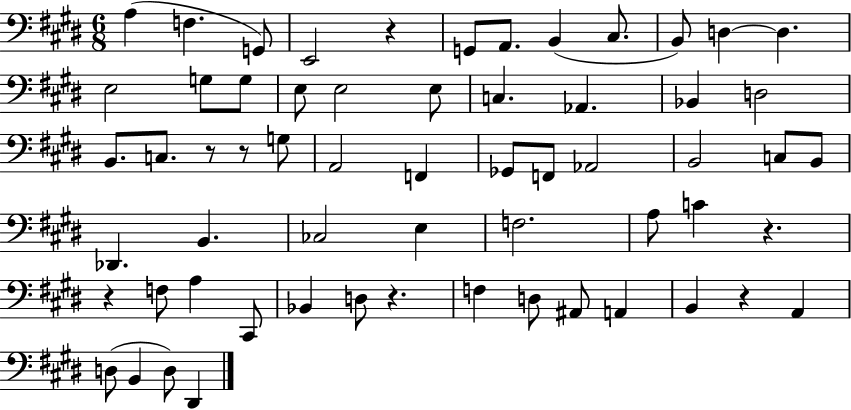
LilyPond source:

{
  \clef bass
  \numericTimeSignature
  \time 6/8
  \key e \major
  a4( f4. g,8) | e,2 r4 | g,8 a,8. b,4( cis8. | b,8) d4~ d4. | \break e2 g8 g8 | e8 e2 e8 | c4. aes,4. | bes,4 d2 | \break b,8. c8. r8 r8 g8 | a,2 f,4 | ges,8 f,8 aes,2 | b,2 c8 b,8 | \break des,4. b,4. | ces2 e4 | f2. | a8 c'4 r4. | \break r4 f8 a4 cis,8 | bes,4 d8 r4. | f4 d8 ais,8 a,4 | b,4 r4 a,4 | \break d8( b,4 d8) dis,4 | \bar "|."
}